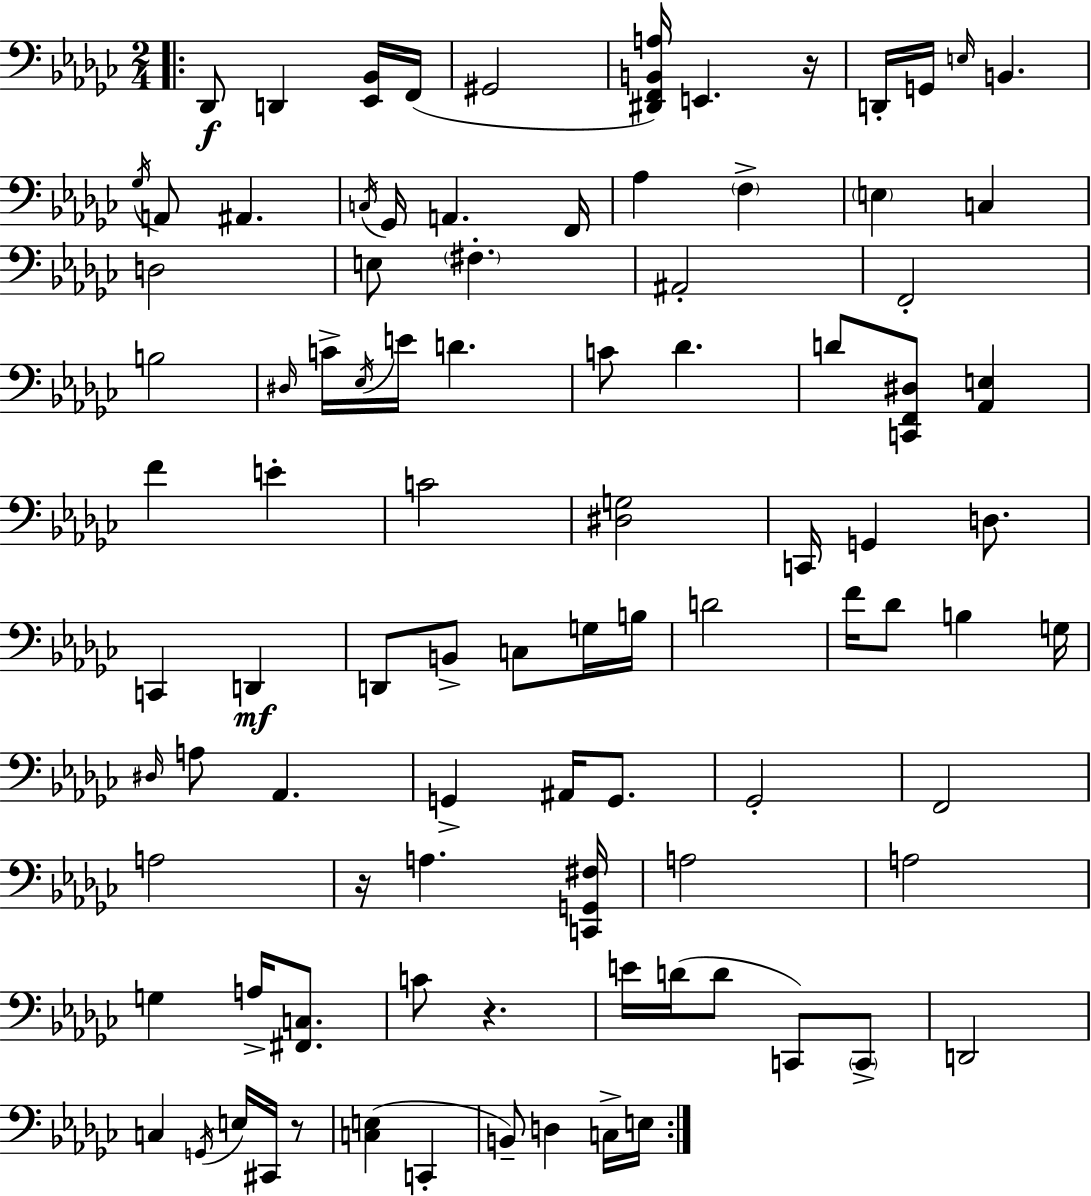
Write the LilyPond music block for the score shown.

{
  \clef bass
  \numericTimeSignature
  \time 2/4
  \key ees \minor
  \repeat volta 2 { \bar ".|:" des,8\f d,4 <ees, bes,>16 f,16( | gis,2 | <dis, f, b, a>16) e,4. r16 | d,16-. g,16 \grace { e16 } b,4. | \break \acciaccatura { ges16 } a,8 ais,4. | \acciaccatura { c16 } ges,16 a,4. f,16 | aes4 \parenthesize f4-> | \parenthesize e4 c4 | \break d2 | e8 \parenthesize fis4.-. | ais,2-. | f,2-. | \break b2 | \grace { dis16 } c'16-> \acciaccatura { ees16 } e'16 d'4. | c'8 des'4. | d'8 <c, f, dis>8 <aes, e>4 | \break f'4 e'4-. | c'2 | <dis g>2 | c,16 g,4 d8. | \break c,4 d,4\mf | d,8 b,8-> c8 g16 b16 | d'2 | f'16 des'8 b4 g16 | \break \grace { dis16 } a8 aes,4. | g,4-> ais,16 g,8. | ges,2-. | f,2 | \break a2 | r16 a4. <c, g, fis>16 | a2 | a2 | \break g4 a16-> <fis, c>8. | c'8 r4. | e'16 d'16( d'8 c,8) \parenthesize c,8-> | d,2 | \break c4 \acciaccatura { g,16 } e16 cis,16 r8 | <c e>4( c,4-. | b,8--) d4 c16-> e16 | }
}